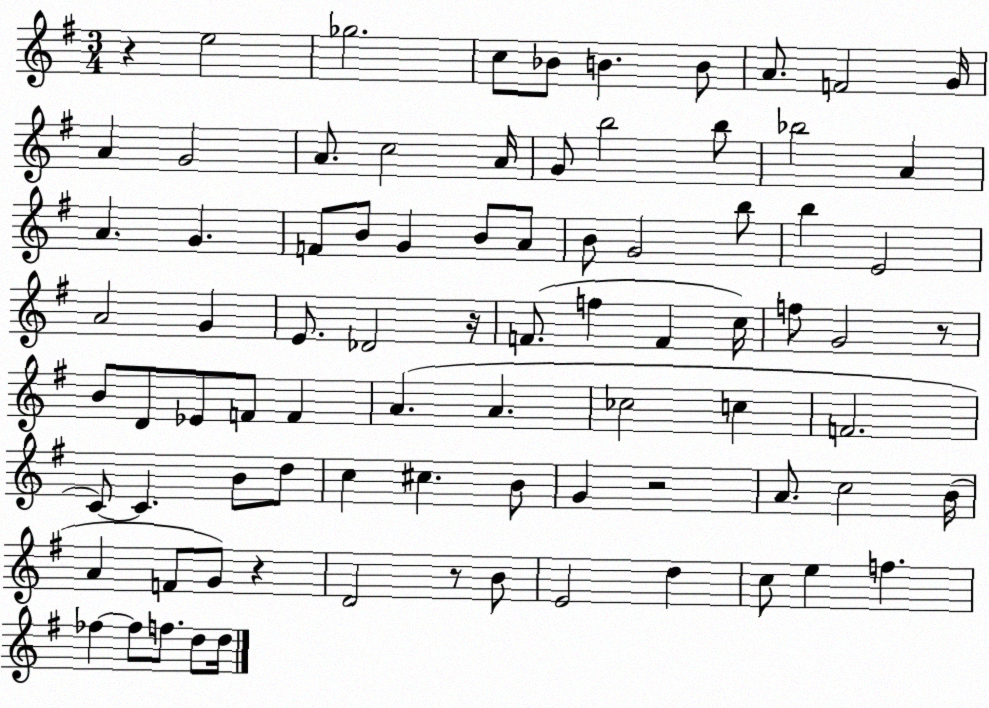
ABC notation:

X:1
T:
M:3/4
L:1/8
K:G
z2 e4 | _g6 | c _B =B3 =B | A3/2 =F4 G/2 |
A2 G4 | A3/2 c4 A/2 | G b4 b | _b4 A2 |
A3 G3 | =F B G2 B A | B G4 b | b2 E4 |
A4 G2 | E3/2 _D4 z/2 | (=F3/2 =f2 =F2 c/2) | =f G4 z |
B D _E =F =F2 | (A3 A3 | _c4 =c2 | =F6 |
C-) C3 B d | c2 ^c3 B | G2 z4 | A3/2 c4 (B/2 |
A2 =F G) z2 | D4 z B | E4 d2 | c e2 =f3 |
_f2- _f =f3/2 d d/2 |]